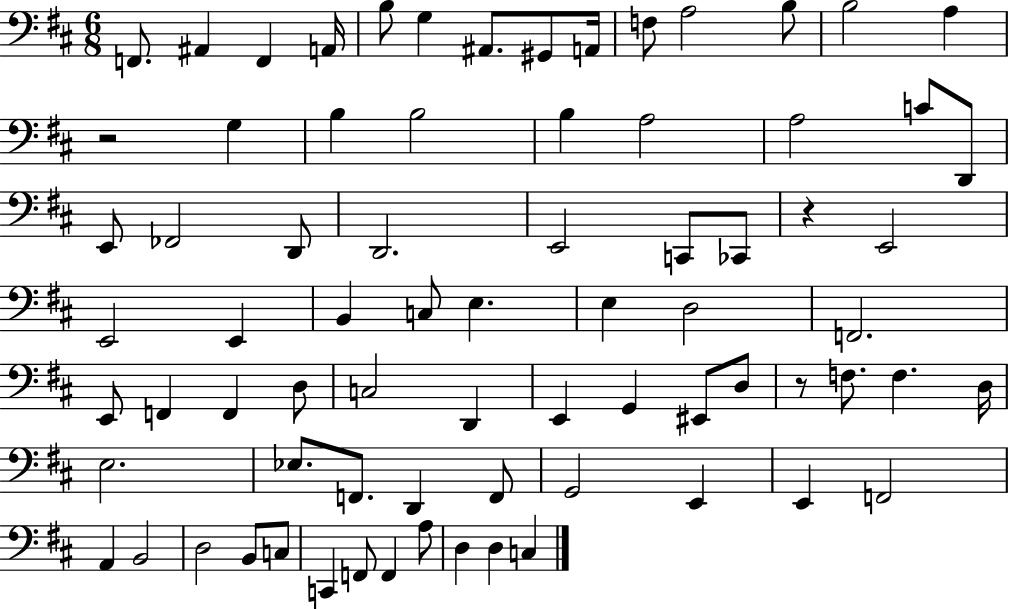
F2/e. A#2/q F2/q A2/s B3/e G3/q A#2/e. G#2/e A2/s F3/e A3/h B3/e B3/h A3/q R/h G3/q B3/q B3/h B3/q A3/h A3/h C4/e D2/e E2/e Fb2/h D2/e D2/h. E2/h C2/e Cb2/e R/q E2/h E2/h E2/q B2/q C3/e E3/q. E3/q D3/h F2/h. E2/e F2/q F2/q D3/e C3/h D2/q E2/q G2/q E#2/e D3/e R/e F3/e. F3/q. D3/s E3/h. Eb3/e. F2/e. D2/q F2/e G2/h E2/q E2/q F2/h A2/q B2/h D3/h B2/e C3/e C2/q F2/e F2/q A3/e D3/q D3/q C3/q